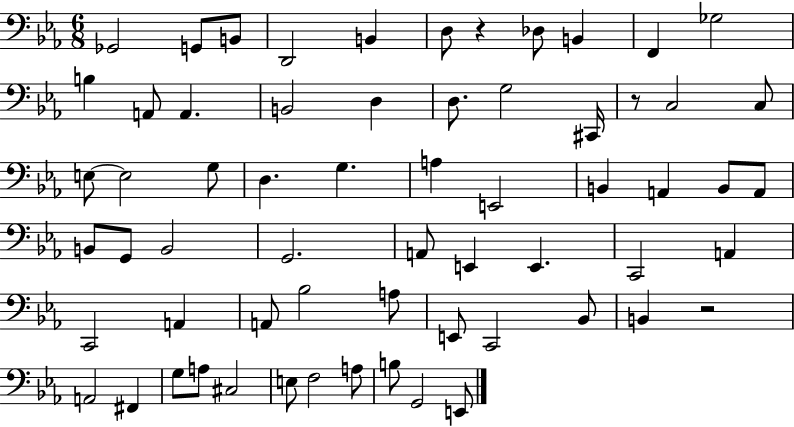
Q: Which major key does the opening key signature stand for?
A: Eb major